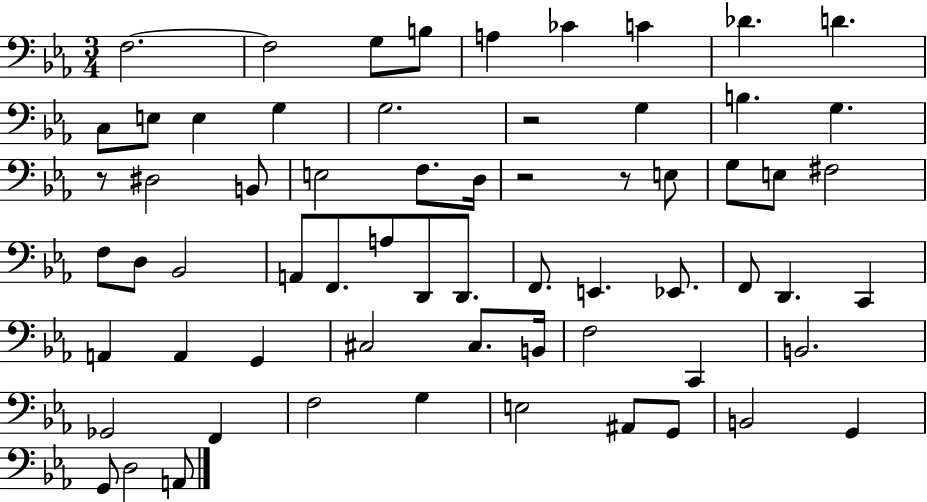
{
  \clef bass
  \numericTimeSignature
  \time 3/4
  \key ees \major
  f2.~ | f2 g8 b8 | a4 ces'4 c'4 | des'4. d'4. | \break c8 e8 e4 g4 | g2. | r2 g4 | b4. g4. | \break r8 dis2 b,8 | e2 f8. d16 | r2 r8 e8 | g8 e8 fis2 | \break f8 d8 bes,2 | a,8 f,8. a8 d,8 d,8. | f,8. e,4. ees,8. | f,8 d,4. c,4 | \break a,4 a,4 g,4 | cis2 cis8. b,16 | f2 c,4 | b,2. | \break ges,2 f,4 | f2 g4 | e2 ais,8 g,8 | b,2 g,4 | \break g,8 d2 a,8 | \bar "|."
}